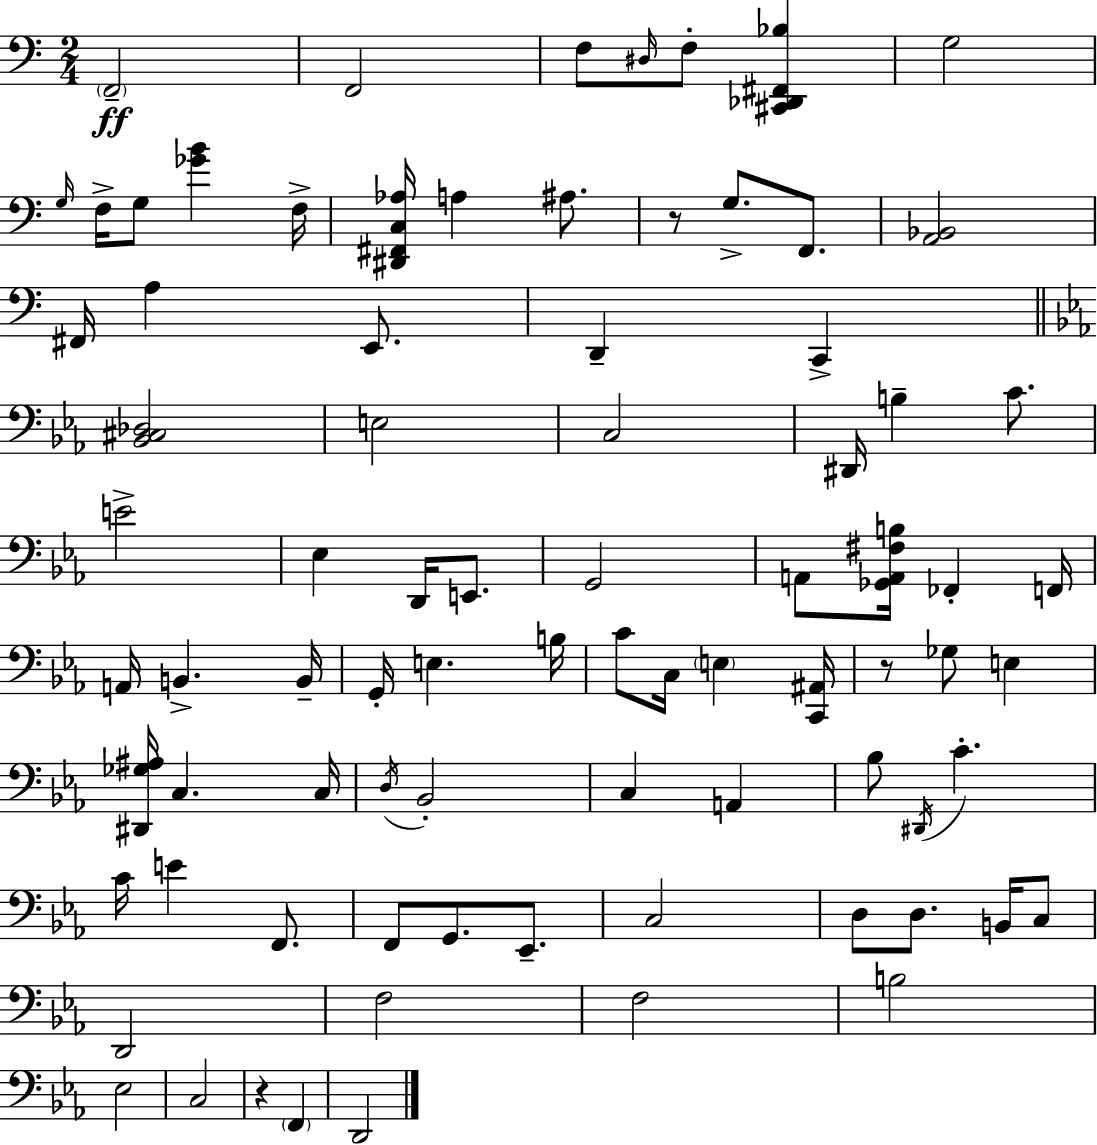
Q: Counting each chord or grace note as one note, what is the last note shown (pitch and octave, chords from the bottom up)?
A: D2